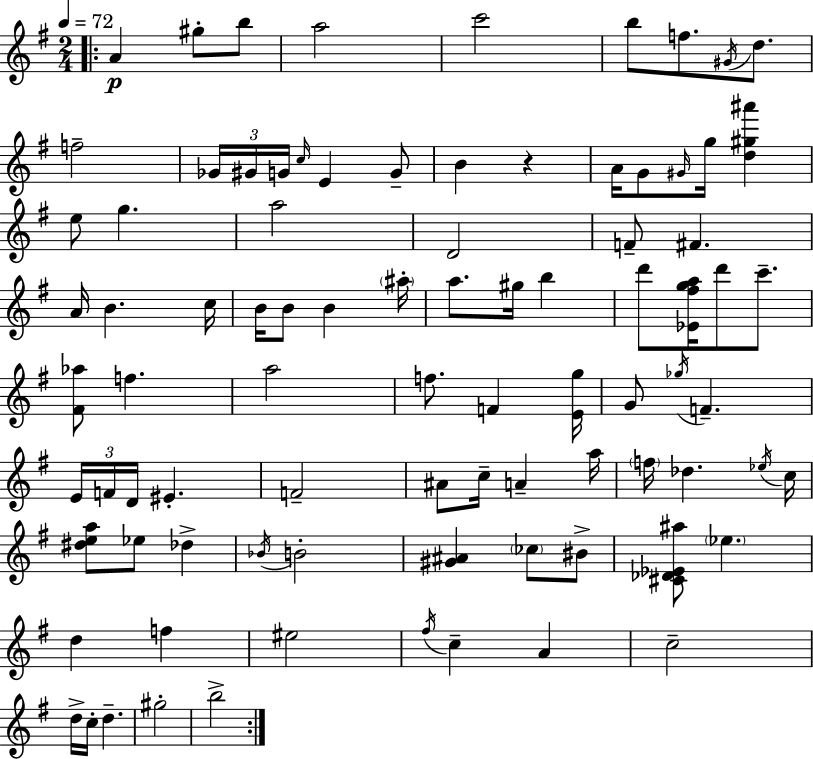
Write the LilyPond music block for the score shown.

{
  \clef treble
  \numericTimeSignature
  \time 2/4
  \key e \minor
  \tempo 4 = 72
  \repeat volta 2 { \bar ".|:" a'4\p gis''8-. b''8 | a''2 | c'''2 | b''8 f''8. \acciaccatura { gis'16 } d''8. | \break f''2-- | \tuplet 3/2 { ges'16 gis'16 g'16 } \grace { c''16 } e'4 g'8-- | b'4 r4 | a'16 g'8 \grace { gis'16 } g''16 <d'' gis'' ais'''>4 | \break e''8 g''4. | a''2 | d'2 | f'8-- fis'4. | \break a'16 b'4. c''16 | b'16 b'8 b'4 \parenthesize ais''16-. | a''8. gis''16 b''4 | d'''8 <ees' fis'' g'' a''>16 d'''8 c'''8.-- | \break <fis' aes''>8 f''4. | a''2 | f''8. f'4 <e' g''>16 | g'8 \acciaccatura { ges''16 } f'4.-- | \break \tuplet 3/2 { e'16 f'16 d'16 } eis'4.-. | f'2-- | ais'8 c''16-- a'4-- a''16 | \parenthesize f''16 des''4. \acciaccatura { ees''16 } c''16 | \break <dis'' e'' a''>8 ees''8 des''4-> | \acciaccatura { bes'16 } b'2-. | <gis' ais'>4 \parenthesize ces''8 bis'8-> | <cis' des' ees' ais''>8 \parenthesize ees''4. | \break d''4 f''4 | eis''2 | \acciaccatura { fis''16 } c''4-- a'4 | c''2-- | \break d''16-> c''16-. d''4.-- | gis''2-. | b''2-> | }
}